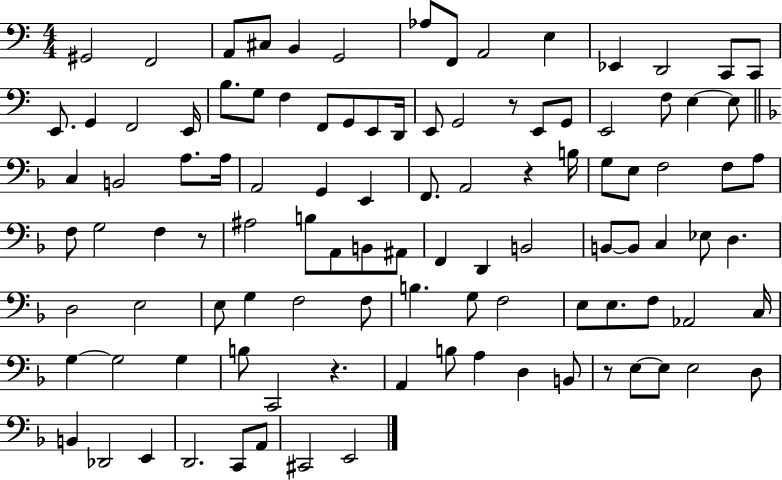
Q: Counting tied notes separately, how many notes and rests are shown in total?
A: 105